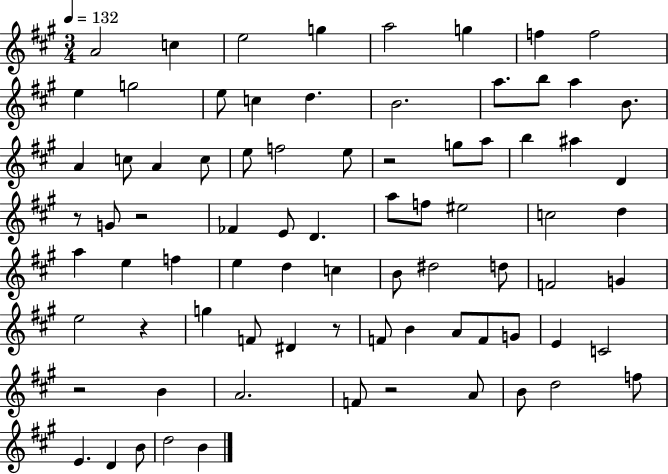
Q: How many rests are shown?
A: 7